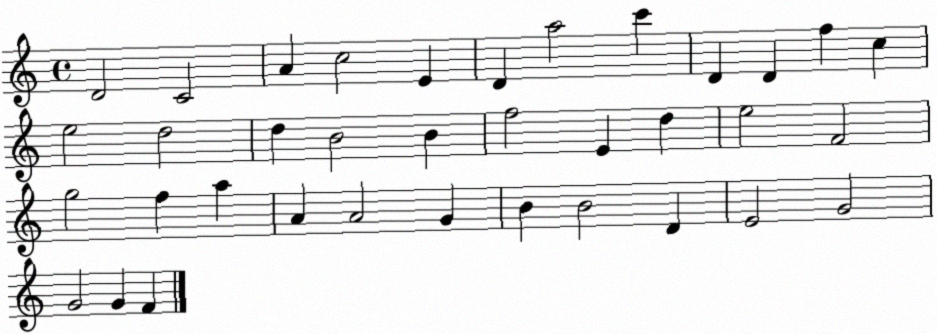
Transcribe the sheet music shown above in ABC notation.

X:1
T:
M:C
L:1/8
K:C
D4 C4 | A2 c4 E2 | D2 a4 c'2 | D2 D2 f2 c2 |
e4 d4 | d2 B4 B2 | f4 E2 d2 | e4 F4 |
g4 f2 a2 | A2 A4 G2 | B2 B4 D2 | E4 G4 |
G4 G2 F2 |]